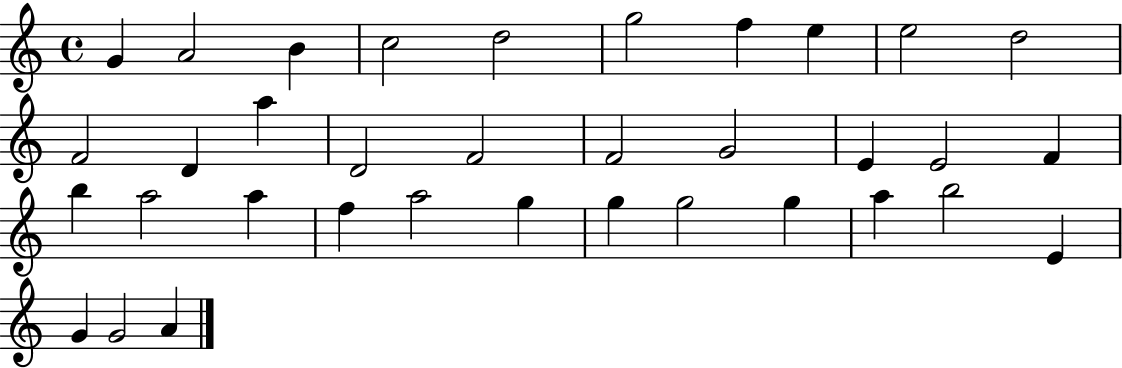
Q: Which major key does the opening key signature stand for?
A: C major